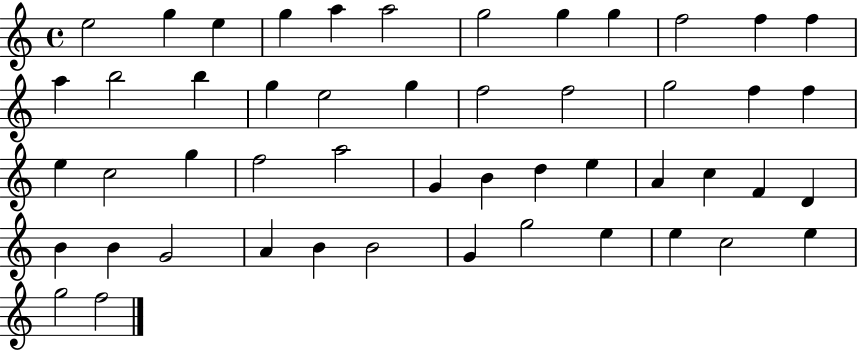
E5/h G5/q E5/q G5/q A5/q A5/h G5/h G5/q G5/q F5/h F5/q F5/q A5/q B5/h B5/q G5/q E5/h G5/q F5/h F5/h G5/h F5/q F5/q E5/q C5/h G5/q F5/h A5/h G4/q B4/q D5/q E5/q A4/q C5/q F4/q D4/q B4/q B4/q G4/h A4/q B4/q B4/h G4/q G5/h E5/q E5/q C5/h E5/q G5/h F5/h